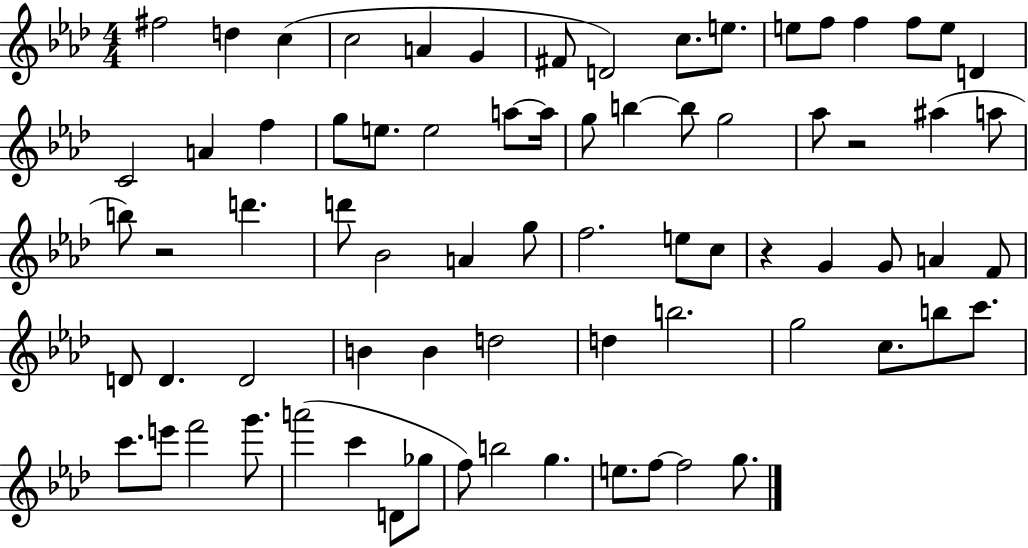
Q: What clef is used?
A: treble